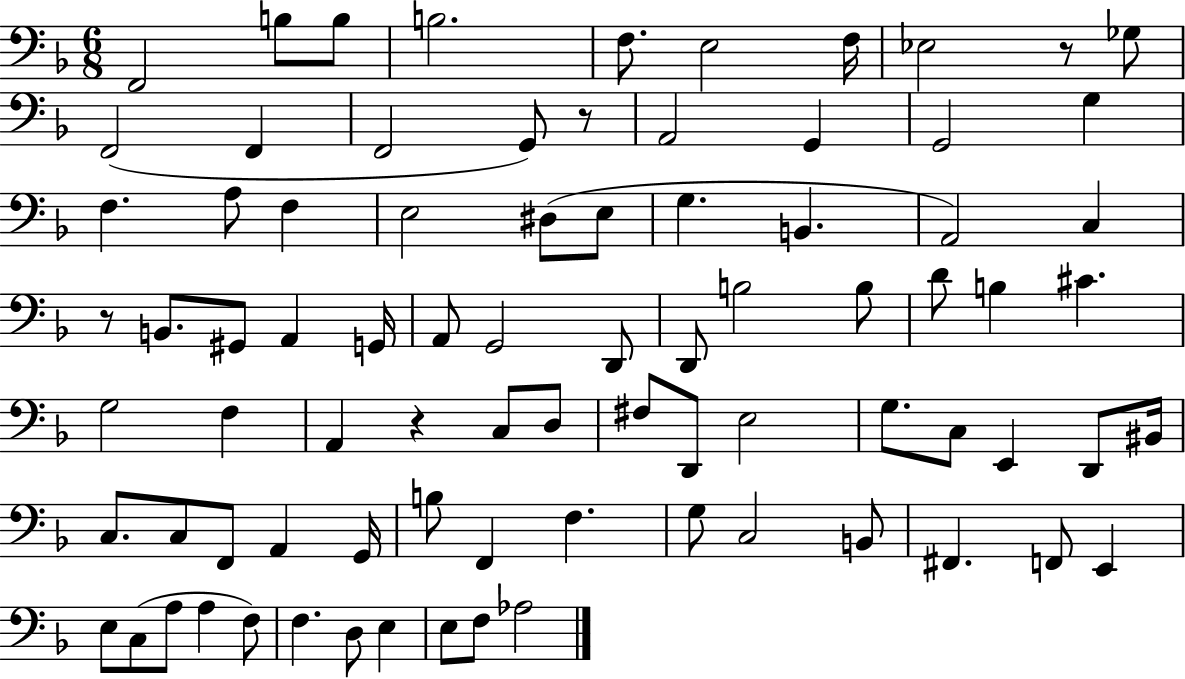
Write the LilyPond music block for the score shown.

{
  \clef bass
  \numericTimeSignature
  \time 6/8
  \key f \major
  f,2 b8 b8 | b2. | f8. e2 f16 | ees2 r8 ges8 | \break f,2( f,4 | f,2 g,8) r8 | a,2 g,4 | g,2 g4 | \break f4. a8 f4 | e2 dis8( e8 | g4. b,4. | a,2) c4 | \break r8 b,8. gis,8 a,4 g,16 | a,8 g,2 d,8 | d,8 b2 b8 | d'8 b4 cis'4. | \break g2 f4 | a,4 r4 c8 d8 | fis8 d,8 e2 | g8. c8 e,4 d,8 bis,16 | \break c8. c8 f,8 a,4 g,16 | b8 f,4 f4. | g8 c2 b,8 | fis,4. f,8 e,4 | \break e8 c8( a8 a4 f8) | f4. d8 e4 | e8 f8 aes2 | \bar "|."
}